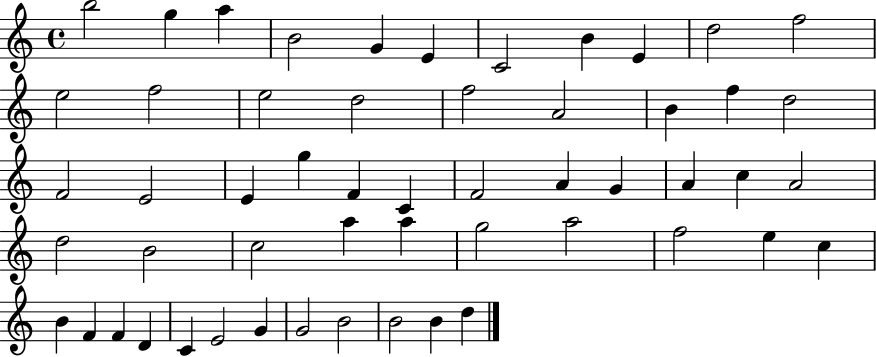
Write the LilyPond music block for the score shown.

{
  \clef treble
  \time 4/4
  \defaultTimeSignature
  \key c \major
  b''2 g''4 a''4 | b'2 g'4 e'4 | c'2 b'4 e'4 | d''2 f''2 | \break e''2 f''2 | e''2 d''2 | f''2 a'2 | b'4 f''4 d''2 | \break f'2 e'2 | e'4 g''4 f'4 c'4 | f'2 a'4 g'4 | a'4 c''4 a'2 | \break d''2 b'2 | c''2 a''4 a''4 | g''2 a''2 | f''2 e''4 c''4 | \break b'4 f'4 f'4 d'4 | c'4 e'2 g'4 | g'2 b'2 | b'2 b'4 d''4 | \break \bar "|."
}